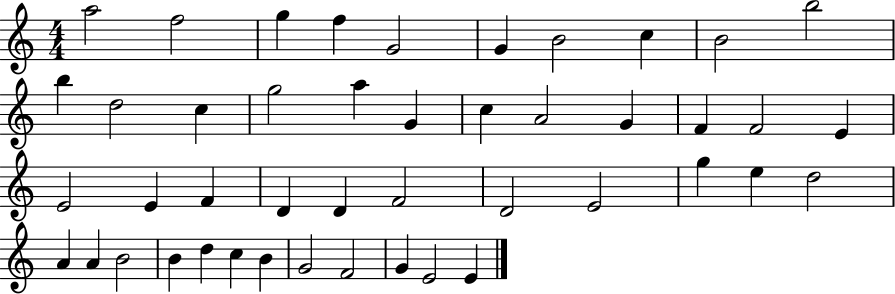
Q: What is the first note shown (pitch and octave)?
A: A5